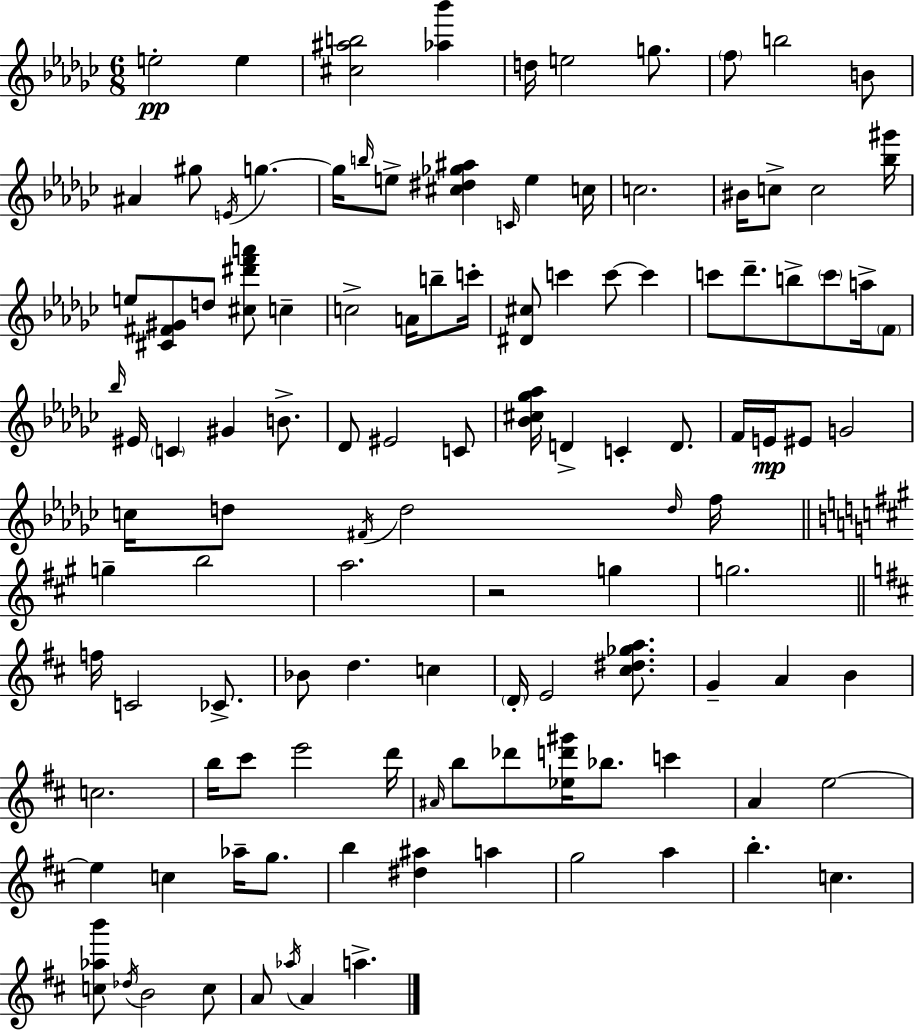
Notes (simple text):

E5/h E5/q [C#5,A#5,B5]/h [Ab5,Bb6]/q D5/s E5/h G5/e. F5/e B5/h B4/e A#4/q G#5/e {E4/s} G5/q. G5/s {B5/s} E5/e [C#5,D#5,Gb5,A#5]/q {C4/s} E5/q C5/s C5/h. B#4/s C5/e C5/h [Bb5,G#6]/s E5/e [C#4,F#4,G#4]/e D5/e [C#5,D#6,F6,A6]/e C5/q C5/h A4/s B5/e C6/s [D#4,C#5]/e C6/q C6/e C6/q C6/e Db6/e. B5/e C6/e A5/s F4/e {Bb5/s} E#4/s C4/q G#4/q B4/e. Db4/e E#4/h C4/e [Bb4,C#5,Gb5,Ab5]/s D4/q C4/q D4/e. F4/s E4/s E#4/e G4/h C5/s D5/e {F#4/s} D5/h {D5/s} F5/s G5/q B5/h A5/h. R/h G5/q G5/h. F5/s C4/h Cb4/e. Bb4/e D5/q. C5/q D4/s E4/h [C#5,D#5,Gb5,A5]/e. G4/q A4/q B4/q C5/h. B5/s C#6/e E6/h D6/s {A#4/s} B5/e Db6/e [Eb5,D6,G#6]/s Bb5/e. C6/q A4/q E5/h E5/q C5/q Ab5/s G5/e. B5/q [D#5,A#5]/q A5/q G5/h A5/q B5/q. C5/q. [C5,Ab5,B6]/e {Db5/s} B4/h C5/e A4/e {Ab5/s} A4/q A5/q.